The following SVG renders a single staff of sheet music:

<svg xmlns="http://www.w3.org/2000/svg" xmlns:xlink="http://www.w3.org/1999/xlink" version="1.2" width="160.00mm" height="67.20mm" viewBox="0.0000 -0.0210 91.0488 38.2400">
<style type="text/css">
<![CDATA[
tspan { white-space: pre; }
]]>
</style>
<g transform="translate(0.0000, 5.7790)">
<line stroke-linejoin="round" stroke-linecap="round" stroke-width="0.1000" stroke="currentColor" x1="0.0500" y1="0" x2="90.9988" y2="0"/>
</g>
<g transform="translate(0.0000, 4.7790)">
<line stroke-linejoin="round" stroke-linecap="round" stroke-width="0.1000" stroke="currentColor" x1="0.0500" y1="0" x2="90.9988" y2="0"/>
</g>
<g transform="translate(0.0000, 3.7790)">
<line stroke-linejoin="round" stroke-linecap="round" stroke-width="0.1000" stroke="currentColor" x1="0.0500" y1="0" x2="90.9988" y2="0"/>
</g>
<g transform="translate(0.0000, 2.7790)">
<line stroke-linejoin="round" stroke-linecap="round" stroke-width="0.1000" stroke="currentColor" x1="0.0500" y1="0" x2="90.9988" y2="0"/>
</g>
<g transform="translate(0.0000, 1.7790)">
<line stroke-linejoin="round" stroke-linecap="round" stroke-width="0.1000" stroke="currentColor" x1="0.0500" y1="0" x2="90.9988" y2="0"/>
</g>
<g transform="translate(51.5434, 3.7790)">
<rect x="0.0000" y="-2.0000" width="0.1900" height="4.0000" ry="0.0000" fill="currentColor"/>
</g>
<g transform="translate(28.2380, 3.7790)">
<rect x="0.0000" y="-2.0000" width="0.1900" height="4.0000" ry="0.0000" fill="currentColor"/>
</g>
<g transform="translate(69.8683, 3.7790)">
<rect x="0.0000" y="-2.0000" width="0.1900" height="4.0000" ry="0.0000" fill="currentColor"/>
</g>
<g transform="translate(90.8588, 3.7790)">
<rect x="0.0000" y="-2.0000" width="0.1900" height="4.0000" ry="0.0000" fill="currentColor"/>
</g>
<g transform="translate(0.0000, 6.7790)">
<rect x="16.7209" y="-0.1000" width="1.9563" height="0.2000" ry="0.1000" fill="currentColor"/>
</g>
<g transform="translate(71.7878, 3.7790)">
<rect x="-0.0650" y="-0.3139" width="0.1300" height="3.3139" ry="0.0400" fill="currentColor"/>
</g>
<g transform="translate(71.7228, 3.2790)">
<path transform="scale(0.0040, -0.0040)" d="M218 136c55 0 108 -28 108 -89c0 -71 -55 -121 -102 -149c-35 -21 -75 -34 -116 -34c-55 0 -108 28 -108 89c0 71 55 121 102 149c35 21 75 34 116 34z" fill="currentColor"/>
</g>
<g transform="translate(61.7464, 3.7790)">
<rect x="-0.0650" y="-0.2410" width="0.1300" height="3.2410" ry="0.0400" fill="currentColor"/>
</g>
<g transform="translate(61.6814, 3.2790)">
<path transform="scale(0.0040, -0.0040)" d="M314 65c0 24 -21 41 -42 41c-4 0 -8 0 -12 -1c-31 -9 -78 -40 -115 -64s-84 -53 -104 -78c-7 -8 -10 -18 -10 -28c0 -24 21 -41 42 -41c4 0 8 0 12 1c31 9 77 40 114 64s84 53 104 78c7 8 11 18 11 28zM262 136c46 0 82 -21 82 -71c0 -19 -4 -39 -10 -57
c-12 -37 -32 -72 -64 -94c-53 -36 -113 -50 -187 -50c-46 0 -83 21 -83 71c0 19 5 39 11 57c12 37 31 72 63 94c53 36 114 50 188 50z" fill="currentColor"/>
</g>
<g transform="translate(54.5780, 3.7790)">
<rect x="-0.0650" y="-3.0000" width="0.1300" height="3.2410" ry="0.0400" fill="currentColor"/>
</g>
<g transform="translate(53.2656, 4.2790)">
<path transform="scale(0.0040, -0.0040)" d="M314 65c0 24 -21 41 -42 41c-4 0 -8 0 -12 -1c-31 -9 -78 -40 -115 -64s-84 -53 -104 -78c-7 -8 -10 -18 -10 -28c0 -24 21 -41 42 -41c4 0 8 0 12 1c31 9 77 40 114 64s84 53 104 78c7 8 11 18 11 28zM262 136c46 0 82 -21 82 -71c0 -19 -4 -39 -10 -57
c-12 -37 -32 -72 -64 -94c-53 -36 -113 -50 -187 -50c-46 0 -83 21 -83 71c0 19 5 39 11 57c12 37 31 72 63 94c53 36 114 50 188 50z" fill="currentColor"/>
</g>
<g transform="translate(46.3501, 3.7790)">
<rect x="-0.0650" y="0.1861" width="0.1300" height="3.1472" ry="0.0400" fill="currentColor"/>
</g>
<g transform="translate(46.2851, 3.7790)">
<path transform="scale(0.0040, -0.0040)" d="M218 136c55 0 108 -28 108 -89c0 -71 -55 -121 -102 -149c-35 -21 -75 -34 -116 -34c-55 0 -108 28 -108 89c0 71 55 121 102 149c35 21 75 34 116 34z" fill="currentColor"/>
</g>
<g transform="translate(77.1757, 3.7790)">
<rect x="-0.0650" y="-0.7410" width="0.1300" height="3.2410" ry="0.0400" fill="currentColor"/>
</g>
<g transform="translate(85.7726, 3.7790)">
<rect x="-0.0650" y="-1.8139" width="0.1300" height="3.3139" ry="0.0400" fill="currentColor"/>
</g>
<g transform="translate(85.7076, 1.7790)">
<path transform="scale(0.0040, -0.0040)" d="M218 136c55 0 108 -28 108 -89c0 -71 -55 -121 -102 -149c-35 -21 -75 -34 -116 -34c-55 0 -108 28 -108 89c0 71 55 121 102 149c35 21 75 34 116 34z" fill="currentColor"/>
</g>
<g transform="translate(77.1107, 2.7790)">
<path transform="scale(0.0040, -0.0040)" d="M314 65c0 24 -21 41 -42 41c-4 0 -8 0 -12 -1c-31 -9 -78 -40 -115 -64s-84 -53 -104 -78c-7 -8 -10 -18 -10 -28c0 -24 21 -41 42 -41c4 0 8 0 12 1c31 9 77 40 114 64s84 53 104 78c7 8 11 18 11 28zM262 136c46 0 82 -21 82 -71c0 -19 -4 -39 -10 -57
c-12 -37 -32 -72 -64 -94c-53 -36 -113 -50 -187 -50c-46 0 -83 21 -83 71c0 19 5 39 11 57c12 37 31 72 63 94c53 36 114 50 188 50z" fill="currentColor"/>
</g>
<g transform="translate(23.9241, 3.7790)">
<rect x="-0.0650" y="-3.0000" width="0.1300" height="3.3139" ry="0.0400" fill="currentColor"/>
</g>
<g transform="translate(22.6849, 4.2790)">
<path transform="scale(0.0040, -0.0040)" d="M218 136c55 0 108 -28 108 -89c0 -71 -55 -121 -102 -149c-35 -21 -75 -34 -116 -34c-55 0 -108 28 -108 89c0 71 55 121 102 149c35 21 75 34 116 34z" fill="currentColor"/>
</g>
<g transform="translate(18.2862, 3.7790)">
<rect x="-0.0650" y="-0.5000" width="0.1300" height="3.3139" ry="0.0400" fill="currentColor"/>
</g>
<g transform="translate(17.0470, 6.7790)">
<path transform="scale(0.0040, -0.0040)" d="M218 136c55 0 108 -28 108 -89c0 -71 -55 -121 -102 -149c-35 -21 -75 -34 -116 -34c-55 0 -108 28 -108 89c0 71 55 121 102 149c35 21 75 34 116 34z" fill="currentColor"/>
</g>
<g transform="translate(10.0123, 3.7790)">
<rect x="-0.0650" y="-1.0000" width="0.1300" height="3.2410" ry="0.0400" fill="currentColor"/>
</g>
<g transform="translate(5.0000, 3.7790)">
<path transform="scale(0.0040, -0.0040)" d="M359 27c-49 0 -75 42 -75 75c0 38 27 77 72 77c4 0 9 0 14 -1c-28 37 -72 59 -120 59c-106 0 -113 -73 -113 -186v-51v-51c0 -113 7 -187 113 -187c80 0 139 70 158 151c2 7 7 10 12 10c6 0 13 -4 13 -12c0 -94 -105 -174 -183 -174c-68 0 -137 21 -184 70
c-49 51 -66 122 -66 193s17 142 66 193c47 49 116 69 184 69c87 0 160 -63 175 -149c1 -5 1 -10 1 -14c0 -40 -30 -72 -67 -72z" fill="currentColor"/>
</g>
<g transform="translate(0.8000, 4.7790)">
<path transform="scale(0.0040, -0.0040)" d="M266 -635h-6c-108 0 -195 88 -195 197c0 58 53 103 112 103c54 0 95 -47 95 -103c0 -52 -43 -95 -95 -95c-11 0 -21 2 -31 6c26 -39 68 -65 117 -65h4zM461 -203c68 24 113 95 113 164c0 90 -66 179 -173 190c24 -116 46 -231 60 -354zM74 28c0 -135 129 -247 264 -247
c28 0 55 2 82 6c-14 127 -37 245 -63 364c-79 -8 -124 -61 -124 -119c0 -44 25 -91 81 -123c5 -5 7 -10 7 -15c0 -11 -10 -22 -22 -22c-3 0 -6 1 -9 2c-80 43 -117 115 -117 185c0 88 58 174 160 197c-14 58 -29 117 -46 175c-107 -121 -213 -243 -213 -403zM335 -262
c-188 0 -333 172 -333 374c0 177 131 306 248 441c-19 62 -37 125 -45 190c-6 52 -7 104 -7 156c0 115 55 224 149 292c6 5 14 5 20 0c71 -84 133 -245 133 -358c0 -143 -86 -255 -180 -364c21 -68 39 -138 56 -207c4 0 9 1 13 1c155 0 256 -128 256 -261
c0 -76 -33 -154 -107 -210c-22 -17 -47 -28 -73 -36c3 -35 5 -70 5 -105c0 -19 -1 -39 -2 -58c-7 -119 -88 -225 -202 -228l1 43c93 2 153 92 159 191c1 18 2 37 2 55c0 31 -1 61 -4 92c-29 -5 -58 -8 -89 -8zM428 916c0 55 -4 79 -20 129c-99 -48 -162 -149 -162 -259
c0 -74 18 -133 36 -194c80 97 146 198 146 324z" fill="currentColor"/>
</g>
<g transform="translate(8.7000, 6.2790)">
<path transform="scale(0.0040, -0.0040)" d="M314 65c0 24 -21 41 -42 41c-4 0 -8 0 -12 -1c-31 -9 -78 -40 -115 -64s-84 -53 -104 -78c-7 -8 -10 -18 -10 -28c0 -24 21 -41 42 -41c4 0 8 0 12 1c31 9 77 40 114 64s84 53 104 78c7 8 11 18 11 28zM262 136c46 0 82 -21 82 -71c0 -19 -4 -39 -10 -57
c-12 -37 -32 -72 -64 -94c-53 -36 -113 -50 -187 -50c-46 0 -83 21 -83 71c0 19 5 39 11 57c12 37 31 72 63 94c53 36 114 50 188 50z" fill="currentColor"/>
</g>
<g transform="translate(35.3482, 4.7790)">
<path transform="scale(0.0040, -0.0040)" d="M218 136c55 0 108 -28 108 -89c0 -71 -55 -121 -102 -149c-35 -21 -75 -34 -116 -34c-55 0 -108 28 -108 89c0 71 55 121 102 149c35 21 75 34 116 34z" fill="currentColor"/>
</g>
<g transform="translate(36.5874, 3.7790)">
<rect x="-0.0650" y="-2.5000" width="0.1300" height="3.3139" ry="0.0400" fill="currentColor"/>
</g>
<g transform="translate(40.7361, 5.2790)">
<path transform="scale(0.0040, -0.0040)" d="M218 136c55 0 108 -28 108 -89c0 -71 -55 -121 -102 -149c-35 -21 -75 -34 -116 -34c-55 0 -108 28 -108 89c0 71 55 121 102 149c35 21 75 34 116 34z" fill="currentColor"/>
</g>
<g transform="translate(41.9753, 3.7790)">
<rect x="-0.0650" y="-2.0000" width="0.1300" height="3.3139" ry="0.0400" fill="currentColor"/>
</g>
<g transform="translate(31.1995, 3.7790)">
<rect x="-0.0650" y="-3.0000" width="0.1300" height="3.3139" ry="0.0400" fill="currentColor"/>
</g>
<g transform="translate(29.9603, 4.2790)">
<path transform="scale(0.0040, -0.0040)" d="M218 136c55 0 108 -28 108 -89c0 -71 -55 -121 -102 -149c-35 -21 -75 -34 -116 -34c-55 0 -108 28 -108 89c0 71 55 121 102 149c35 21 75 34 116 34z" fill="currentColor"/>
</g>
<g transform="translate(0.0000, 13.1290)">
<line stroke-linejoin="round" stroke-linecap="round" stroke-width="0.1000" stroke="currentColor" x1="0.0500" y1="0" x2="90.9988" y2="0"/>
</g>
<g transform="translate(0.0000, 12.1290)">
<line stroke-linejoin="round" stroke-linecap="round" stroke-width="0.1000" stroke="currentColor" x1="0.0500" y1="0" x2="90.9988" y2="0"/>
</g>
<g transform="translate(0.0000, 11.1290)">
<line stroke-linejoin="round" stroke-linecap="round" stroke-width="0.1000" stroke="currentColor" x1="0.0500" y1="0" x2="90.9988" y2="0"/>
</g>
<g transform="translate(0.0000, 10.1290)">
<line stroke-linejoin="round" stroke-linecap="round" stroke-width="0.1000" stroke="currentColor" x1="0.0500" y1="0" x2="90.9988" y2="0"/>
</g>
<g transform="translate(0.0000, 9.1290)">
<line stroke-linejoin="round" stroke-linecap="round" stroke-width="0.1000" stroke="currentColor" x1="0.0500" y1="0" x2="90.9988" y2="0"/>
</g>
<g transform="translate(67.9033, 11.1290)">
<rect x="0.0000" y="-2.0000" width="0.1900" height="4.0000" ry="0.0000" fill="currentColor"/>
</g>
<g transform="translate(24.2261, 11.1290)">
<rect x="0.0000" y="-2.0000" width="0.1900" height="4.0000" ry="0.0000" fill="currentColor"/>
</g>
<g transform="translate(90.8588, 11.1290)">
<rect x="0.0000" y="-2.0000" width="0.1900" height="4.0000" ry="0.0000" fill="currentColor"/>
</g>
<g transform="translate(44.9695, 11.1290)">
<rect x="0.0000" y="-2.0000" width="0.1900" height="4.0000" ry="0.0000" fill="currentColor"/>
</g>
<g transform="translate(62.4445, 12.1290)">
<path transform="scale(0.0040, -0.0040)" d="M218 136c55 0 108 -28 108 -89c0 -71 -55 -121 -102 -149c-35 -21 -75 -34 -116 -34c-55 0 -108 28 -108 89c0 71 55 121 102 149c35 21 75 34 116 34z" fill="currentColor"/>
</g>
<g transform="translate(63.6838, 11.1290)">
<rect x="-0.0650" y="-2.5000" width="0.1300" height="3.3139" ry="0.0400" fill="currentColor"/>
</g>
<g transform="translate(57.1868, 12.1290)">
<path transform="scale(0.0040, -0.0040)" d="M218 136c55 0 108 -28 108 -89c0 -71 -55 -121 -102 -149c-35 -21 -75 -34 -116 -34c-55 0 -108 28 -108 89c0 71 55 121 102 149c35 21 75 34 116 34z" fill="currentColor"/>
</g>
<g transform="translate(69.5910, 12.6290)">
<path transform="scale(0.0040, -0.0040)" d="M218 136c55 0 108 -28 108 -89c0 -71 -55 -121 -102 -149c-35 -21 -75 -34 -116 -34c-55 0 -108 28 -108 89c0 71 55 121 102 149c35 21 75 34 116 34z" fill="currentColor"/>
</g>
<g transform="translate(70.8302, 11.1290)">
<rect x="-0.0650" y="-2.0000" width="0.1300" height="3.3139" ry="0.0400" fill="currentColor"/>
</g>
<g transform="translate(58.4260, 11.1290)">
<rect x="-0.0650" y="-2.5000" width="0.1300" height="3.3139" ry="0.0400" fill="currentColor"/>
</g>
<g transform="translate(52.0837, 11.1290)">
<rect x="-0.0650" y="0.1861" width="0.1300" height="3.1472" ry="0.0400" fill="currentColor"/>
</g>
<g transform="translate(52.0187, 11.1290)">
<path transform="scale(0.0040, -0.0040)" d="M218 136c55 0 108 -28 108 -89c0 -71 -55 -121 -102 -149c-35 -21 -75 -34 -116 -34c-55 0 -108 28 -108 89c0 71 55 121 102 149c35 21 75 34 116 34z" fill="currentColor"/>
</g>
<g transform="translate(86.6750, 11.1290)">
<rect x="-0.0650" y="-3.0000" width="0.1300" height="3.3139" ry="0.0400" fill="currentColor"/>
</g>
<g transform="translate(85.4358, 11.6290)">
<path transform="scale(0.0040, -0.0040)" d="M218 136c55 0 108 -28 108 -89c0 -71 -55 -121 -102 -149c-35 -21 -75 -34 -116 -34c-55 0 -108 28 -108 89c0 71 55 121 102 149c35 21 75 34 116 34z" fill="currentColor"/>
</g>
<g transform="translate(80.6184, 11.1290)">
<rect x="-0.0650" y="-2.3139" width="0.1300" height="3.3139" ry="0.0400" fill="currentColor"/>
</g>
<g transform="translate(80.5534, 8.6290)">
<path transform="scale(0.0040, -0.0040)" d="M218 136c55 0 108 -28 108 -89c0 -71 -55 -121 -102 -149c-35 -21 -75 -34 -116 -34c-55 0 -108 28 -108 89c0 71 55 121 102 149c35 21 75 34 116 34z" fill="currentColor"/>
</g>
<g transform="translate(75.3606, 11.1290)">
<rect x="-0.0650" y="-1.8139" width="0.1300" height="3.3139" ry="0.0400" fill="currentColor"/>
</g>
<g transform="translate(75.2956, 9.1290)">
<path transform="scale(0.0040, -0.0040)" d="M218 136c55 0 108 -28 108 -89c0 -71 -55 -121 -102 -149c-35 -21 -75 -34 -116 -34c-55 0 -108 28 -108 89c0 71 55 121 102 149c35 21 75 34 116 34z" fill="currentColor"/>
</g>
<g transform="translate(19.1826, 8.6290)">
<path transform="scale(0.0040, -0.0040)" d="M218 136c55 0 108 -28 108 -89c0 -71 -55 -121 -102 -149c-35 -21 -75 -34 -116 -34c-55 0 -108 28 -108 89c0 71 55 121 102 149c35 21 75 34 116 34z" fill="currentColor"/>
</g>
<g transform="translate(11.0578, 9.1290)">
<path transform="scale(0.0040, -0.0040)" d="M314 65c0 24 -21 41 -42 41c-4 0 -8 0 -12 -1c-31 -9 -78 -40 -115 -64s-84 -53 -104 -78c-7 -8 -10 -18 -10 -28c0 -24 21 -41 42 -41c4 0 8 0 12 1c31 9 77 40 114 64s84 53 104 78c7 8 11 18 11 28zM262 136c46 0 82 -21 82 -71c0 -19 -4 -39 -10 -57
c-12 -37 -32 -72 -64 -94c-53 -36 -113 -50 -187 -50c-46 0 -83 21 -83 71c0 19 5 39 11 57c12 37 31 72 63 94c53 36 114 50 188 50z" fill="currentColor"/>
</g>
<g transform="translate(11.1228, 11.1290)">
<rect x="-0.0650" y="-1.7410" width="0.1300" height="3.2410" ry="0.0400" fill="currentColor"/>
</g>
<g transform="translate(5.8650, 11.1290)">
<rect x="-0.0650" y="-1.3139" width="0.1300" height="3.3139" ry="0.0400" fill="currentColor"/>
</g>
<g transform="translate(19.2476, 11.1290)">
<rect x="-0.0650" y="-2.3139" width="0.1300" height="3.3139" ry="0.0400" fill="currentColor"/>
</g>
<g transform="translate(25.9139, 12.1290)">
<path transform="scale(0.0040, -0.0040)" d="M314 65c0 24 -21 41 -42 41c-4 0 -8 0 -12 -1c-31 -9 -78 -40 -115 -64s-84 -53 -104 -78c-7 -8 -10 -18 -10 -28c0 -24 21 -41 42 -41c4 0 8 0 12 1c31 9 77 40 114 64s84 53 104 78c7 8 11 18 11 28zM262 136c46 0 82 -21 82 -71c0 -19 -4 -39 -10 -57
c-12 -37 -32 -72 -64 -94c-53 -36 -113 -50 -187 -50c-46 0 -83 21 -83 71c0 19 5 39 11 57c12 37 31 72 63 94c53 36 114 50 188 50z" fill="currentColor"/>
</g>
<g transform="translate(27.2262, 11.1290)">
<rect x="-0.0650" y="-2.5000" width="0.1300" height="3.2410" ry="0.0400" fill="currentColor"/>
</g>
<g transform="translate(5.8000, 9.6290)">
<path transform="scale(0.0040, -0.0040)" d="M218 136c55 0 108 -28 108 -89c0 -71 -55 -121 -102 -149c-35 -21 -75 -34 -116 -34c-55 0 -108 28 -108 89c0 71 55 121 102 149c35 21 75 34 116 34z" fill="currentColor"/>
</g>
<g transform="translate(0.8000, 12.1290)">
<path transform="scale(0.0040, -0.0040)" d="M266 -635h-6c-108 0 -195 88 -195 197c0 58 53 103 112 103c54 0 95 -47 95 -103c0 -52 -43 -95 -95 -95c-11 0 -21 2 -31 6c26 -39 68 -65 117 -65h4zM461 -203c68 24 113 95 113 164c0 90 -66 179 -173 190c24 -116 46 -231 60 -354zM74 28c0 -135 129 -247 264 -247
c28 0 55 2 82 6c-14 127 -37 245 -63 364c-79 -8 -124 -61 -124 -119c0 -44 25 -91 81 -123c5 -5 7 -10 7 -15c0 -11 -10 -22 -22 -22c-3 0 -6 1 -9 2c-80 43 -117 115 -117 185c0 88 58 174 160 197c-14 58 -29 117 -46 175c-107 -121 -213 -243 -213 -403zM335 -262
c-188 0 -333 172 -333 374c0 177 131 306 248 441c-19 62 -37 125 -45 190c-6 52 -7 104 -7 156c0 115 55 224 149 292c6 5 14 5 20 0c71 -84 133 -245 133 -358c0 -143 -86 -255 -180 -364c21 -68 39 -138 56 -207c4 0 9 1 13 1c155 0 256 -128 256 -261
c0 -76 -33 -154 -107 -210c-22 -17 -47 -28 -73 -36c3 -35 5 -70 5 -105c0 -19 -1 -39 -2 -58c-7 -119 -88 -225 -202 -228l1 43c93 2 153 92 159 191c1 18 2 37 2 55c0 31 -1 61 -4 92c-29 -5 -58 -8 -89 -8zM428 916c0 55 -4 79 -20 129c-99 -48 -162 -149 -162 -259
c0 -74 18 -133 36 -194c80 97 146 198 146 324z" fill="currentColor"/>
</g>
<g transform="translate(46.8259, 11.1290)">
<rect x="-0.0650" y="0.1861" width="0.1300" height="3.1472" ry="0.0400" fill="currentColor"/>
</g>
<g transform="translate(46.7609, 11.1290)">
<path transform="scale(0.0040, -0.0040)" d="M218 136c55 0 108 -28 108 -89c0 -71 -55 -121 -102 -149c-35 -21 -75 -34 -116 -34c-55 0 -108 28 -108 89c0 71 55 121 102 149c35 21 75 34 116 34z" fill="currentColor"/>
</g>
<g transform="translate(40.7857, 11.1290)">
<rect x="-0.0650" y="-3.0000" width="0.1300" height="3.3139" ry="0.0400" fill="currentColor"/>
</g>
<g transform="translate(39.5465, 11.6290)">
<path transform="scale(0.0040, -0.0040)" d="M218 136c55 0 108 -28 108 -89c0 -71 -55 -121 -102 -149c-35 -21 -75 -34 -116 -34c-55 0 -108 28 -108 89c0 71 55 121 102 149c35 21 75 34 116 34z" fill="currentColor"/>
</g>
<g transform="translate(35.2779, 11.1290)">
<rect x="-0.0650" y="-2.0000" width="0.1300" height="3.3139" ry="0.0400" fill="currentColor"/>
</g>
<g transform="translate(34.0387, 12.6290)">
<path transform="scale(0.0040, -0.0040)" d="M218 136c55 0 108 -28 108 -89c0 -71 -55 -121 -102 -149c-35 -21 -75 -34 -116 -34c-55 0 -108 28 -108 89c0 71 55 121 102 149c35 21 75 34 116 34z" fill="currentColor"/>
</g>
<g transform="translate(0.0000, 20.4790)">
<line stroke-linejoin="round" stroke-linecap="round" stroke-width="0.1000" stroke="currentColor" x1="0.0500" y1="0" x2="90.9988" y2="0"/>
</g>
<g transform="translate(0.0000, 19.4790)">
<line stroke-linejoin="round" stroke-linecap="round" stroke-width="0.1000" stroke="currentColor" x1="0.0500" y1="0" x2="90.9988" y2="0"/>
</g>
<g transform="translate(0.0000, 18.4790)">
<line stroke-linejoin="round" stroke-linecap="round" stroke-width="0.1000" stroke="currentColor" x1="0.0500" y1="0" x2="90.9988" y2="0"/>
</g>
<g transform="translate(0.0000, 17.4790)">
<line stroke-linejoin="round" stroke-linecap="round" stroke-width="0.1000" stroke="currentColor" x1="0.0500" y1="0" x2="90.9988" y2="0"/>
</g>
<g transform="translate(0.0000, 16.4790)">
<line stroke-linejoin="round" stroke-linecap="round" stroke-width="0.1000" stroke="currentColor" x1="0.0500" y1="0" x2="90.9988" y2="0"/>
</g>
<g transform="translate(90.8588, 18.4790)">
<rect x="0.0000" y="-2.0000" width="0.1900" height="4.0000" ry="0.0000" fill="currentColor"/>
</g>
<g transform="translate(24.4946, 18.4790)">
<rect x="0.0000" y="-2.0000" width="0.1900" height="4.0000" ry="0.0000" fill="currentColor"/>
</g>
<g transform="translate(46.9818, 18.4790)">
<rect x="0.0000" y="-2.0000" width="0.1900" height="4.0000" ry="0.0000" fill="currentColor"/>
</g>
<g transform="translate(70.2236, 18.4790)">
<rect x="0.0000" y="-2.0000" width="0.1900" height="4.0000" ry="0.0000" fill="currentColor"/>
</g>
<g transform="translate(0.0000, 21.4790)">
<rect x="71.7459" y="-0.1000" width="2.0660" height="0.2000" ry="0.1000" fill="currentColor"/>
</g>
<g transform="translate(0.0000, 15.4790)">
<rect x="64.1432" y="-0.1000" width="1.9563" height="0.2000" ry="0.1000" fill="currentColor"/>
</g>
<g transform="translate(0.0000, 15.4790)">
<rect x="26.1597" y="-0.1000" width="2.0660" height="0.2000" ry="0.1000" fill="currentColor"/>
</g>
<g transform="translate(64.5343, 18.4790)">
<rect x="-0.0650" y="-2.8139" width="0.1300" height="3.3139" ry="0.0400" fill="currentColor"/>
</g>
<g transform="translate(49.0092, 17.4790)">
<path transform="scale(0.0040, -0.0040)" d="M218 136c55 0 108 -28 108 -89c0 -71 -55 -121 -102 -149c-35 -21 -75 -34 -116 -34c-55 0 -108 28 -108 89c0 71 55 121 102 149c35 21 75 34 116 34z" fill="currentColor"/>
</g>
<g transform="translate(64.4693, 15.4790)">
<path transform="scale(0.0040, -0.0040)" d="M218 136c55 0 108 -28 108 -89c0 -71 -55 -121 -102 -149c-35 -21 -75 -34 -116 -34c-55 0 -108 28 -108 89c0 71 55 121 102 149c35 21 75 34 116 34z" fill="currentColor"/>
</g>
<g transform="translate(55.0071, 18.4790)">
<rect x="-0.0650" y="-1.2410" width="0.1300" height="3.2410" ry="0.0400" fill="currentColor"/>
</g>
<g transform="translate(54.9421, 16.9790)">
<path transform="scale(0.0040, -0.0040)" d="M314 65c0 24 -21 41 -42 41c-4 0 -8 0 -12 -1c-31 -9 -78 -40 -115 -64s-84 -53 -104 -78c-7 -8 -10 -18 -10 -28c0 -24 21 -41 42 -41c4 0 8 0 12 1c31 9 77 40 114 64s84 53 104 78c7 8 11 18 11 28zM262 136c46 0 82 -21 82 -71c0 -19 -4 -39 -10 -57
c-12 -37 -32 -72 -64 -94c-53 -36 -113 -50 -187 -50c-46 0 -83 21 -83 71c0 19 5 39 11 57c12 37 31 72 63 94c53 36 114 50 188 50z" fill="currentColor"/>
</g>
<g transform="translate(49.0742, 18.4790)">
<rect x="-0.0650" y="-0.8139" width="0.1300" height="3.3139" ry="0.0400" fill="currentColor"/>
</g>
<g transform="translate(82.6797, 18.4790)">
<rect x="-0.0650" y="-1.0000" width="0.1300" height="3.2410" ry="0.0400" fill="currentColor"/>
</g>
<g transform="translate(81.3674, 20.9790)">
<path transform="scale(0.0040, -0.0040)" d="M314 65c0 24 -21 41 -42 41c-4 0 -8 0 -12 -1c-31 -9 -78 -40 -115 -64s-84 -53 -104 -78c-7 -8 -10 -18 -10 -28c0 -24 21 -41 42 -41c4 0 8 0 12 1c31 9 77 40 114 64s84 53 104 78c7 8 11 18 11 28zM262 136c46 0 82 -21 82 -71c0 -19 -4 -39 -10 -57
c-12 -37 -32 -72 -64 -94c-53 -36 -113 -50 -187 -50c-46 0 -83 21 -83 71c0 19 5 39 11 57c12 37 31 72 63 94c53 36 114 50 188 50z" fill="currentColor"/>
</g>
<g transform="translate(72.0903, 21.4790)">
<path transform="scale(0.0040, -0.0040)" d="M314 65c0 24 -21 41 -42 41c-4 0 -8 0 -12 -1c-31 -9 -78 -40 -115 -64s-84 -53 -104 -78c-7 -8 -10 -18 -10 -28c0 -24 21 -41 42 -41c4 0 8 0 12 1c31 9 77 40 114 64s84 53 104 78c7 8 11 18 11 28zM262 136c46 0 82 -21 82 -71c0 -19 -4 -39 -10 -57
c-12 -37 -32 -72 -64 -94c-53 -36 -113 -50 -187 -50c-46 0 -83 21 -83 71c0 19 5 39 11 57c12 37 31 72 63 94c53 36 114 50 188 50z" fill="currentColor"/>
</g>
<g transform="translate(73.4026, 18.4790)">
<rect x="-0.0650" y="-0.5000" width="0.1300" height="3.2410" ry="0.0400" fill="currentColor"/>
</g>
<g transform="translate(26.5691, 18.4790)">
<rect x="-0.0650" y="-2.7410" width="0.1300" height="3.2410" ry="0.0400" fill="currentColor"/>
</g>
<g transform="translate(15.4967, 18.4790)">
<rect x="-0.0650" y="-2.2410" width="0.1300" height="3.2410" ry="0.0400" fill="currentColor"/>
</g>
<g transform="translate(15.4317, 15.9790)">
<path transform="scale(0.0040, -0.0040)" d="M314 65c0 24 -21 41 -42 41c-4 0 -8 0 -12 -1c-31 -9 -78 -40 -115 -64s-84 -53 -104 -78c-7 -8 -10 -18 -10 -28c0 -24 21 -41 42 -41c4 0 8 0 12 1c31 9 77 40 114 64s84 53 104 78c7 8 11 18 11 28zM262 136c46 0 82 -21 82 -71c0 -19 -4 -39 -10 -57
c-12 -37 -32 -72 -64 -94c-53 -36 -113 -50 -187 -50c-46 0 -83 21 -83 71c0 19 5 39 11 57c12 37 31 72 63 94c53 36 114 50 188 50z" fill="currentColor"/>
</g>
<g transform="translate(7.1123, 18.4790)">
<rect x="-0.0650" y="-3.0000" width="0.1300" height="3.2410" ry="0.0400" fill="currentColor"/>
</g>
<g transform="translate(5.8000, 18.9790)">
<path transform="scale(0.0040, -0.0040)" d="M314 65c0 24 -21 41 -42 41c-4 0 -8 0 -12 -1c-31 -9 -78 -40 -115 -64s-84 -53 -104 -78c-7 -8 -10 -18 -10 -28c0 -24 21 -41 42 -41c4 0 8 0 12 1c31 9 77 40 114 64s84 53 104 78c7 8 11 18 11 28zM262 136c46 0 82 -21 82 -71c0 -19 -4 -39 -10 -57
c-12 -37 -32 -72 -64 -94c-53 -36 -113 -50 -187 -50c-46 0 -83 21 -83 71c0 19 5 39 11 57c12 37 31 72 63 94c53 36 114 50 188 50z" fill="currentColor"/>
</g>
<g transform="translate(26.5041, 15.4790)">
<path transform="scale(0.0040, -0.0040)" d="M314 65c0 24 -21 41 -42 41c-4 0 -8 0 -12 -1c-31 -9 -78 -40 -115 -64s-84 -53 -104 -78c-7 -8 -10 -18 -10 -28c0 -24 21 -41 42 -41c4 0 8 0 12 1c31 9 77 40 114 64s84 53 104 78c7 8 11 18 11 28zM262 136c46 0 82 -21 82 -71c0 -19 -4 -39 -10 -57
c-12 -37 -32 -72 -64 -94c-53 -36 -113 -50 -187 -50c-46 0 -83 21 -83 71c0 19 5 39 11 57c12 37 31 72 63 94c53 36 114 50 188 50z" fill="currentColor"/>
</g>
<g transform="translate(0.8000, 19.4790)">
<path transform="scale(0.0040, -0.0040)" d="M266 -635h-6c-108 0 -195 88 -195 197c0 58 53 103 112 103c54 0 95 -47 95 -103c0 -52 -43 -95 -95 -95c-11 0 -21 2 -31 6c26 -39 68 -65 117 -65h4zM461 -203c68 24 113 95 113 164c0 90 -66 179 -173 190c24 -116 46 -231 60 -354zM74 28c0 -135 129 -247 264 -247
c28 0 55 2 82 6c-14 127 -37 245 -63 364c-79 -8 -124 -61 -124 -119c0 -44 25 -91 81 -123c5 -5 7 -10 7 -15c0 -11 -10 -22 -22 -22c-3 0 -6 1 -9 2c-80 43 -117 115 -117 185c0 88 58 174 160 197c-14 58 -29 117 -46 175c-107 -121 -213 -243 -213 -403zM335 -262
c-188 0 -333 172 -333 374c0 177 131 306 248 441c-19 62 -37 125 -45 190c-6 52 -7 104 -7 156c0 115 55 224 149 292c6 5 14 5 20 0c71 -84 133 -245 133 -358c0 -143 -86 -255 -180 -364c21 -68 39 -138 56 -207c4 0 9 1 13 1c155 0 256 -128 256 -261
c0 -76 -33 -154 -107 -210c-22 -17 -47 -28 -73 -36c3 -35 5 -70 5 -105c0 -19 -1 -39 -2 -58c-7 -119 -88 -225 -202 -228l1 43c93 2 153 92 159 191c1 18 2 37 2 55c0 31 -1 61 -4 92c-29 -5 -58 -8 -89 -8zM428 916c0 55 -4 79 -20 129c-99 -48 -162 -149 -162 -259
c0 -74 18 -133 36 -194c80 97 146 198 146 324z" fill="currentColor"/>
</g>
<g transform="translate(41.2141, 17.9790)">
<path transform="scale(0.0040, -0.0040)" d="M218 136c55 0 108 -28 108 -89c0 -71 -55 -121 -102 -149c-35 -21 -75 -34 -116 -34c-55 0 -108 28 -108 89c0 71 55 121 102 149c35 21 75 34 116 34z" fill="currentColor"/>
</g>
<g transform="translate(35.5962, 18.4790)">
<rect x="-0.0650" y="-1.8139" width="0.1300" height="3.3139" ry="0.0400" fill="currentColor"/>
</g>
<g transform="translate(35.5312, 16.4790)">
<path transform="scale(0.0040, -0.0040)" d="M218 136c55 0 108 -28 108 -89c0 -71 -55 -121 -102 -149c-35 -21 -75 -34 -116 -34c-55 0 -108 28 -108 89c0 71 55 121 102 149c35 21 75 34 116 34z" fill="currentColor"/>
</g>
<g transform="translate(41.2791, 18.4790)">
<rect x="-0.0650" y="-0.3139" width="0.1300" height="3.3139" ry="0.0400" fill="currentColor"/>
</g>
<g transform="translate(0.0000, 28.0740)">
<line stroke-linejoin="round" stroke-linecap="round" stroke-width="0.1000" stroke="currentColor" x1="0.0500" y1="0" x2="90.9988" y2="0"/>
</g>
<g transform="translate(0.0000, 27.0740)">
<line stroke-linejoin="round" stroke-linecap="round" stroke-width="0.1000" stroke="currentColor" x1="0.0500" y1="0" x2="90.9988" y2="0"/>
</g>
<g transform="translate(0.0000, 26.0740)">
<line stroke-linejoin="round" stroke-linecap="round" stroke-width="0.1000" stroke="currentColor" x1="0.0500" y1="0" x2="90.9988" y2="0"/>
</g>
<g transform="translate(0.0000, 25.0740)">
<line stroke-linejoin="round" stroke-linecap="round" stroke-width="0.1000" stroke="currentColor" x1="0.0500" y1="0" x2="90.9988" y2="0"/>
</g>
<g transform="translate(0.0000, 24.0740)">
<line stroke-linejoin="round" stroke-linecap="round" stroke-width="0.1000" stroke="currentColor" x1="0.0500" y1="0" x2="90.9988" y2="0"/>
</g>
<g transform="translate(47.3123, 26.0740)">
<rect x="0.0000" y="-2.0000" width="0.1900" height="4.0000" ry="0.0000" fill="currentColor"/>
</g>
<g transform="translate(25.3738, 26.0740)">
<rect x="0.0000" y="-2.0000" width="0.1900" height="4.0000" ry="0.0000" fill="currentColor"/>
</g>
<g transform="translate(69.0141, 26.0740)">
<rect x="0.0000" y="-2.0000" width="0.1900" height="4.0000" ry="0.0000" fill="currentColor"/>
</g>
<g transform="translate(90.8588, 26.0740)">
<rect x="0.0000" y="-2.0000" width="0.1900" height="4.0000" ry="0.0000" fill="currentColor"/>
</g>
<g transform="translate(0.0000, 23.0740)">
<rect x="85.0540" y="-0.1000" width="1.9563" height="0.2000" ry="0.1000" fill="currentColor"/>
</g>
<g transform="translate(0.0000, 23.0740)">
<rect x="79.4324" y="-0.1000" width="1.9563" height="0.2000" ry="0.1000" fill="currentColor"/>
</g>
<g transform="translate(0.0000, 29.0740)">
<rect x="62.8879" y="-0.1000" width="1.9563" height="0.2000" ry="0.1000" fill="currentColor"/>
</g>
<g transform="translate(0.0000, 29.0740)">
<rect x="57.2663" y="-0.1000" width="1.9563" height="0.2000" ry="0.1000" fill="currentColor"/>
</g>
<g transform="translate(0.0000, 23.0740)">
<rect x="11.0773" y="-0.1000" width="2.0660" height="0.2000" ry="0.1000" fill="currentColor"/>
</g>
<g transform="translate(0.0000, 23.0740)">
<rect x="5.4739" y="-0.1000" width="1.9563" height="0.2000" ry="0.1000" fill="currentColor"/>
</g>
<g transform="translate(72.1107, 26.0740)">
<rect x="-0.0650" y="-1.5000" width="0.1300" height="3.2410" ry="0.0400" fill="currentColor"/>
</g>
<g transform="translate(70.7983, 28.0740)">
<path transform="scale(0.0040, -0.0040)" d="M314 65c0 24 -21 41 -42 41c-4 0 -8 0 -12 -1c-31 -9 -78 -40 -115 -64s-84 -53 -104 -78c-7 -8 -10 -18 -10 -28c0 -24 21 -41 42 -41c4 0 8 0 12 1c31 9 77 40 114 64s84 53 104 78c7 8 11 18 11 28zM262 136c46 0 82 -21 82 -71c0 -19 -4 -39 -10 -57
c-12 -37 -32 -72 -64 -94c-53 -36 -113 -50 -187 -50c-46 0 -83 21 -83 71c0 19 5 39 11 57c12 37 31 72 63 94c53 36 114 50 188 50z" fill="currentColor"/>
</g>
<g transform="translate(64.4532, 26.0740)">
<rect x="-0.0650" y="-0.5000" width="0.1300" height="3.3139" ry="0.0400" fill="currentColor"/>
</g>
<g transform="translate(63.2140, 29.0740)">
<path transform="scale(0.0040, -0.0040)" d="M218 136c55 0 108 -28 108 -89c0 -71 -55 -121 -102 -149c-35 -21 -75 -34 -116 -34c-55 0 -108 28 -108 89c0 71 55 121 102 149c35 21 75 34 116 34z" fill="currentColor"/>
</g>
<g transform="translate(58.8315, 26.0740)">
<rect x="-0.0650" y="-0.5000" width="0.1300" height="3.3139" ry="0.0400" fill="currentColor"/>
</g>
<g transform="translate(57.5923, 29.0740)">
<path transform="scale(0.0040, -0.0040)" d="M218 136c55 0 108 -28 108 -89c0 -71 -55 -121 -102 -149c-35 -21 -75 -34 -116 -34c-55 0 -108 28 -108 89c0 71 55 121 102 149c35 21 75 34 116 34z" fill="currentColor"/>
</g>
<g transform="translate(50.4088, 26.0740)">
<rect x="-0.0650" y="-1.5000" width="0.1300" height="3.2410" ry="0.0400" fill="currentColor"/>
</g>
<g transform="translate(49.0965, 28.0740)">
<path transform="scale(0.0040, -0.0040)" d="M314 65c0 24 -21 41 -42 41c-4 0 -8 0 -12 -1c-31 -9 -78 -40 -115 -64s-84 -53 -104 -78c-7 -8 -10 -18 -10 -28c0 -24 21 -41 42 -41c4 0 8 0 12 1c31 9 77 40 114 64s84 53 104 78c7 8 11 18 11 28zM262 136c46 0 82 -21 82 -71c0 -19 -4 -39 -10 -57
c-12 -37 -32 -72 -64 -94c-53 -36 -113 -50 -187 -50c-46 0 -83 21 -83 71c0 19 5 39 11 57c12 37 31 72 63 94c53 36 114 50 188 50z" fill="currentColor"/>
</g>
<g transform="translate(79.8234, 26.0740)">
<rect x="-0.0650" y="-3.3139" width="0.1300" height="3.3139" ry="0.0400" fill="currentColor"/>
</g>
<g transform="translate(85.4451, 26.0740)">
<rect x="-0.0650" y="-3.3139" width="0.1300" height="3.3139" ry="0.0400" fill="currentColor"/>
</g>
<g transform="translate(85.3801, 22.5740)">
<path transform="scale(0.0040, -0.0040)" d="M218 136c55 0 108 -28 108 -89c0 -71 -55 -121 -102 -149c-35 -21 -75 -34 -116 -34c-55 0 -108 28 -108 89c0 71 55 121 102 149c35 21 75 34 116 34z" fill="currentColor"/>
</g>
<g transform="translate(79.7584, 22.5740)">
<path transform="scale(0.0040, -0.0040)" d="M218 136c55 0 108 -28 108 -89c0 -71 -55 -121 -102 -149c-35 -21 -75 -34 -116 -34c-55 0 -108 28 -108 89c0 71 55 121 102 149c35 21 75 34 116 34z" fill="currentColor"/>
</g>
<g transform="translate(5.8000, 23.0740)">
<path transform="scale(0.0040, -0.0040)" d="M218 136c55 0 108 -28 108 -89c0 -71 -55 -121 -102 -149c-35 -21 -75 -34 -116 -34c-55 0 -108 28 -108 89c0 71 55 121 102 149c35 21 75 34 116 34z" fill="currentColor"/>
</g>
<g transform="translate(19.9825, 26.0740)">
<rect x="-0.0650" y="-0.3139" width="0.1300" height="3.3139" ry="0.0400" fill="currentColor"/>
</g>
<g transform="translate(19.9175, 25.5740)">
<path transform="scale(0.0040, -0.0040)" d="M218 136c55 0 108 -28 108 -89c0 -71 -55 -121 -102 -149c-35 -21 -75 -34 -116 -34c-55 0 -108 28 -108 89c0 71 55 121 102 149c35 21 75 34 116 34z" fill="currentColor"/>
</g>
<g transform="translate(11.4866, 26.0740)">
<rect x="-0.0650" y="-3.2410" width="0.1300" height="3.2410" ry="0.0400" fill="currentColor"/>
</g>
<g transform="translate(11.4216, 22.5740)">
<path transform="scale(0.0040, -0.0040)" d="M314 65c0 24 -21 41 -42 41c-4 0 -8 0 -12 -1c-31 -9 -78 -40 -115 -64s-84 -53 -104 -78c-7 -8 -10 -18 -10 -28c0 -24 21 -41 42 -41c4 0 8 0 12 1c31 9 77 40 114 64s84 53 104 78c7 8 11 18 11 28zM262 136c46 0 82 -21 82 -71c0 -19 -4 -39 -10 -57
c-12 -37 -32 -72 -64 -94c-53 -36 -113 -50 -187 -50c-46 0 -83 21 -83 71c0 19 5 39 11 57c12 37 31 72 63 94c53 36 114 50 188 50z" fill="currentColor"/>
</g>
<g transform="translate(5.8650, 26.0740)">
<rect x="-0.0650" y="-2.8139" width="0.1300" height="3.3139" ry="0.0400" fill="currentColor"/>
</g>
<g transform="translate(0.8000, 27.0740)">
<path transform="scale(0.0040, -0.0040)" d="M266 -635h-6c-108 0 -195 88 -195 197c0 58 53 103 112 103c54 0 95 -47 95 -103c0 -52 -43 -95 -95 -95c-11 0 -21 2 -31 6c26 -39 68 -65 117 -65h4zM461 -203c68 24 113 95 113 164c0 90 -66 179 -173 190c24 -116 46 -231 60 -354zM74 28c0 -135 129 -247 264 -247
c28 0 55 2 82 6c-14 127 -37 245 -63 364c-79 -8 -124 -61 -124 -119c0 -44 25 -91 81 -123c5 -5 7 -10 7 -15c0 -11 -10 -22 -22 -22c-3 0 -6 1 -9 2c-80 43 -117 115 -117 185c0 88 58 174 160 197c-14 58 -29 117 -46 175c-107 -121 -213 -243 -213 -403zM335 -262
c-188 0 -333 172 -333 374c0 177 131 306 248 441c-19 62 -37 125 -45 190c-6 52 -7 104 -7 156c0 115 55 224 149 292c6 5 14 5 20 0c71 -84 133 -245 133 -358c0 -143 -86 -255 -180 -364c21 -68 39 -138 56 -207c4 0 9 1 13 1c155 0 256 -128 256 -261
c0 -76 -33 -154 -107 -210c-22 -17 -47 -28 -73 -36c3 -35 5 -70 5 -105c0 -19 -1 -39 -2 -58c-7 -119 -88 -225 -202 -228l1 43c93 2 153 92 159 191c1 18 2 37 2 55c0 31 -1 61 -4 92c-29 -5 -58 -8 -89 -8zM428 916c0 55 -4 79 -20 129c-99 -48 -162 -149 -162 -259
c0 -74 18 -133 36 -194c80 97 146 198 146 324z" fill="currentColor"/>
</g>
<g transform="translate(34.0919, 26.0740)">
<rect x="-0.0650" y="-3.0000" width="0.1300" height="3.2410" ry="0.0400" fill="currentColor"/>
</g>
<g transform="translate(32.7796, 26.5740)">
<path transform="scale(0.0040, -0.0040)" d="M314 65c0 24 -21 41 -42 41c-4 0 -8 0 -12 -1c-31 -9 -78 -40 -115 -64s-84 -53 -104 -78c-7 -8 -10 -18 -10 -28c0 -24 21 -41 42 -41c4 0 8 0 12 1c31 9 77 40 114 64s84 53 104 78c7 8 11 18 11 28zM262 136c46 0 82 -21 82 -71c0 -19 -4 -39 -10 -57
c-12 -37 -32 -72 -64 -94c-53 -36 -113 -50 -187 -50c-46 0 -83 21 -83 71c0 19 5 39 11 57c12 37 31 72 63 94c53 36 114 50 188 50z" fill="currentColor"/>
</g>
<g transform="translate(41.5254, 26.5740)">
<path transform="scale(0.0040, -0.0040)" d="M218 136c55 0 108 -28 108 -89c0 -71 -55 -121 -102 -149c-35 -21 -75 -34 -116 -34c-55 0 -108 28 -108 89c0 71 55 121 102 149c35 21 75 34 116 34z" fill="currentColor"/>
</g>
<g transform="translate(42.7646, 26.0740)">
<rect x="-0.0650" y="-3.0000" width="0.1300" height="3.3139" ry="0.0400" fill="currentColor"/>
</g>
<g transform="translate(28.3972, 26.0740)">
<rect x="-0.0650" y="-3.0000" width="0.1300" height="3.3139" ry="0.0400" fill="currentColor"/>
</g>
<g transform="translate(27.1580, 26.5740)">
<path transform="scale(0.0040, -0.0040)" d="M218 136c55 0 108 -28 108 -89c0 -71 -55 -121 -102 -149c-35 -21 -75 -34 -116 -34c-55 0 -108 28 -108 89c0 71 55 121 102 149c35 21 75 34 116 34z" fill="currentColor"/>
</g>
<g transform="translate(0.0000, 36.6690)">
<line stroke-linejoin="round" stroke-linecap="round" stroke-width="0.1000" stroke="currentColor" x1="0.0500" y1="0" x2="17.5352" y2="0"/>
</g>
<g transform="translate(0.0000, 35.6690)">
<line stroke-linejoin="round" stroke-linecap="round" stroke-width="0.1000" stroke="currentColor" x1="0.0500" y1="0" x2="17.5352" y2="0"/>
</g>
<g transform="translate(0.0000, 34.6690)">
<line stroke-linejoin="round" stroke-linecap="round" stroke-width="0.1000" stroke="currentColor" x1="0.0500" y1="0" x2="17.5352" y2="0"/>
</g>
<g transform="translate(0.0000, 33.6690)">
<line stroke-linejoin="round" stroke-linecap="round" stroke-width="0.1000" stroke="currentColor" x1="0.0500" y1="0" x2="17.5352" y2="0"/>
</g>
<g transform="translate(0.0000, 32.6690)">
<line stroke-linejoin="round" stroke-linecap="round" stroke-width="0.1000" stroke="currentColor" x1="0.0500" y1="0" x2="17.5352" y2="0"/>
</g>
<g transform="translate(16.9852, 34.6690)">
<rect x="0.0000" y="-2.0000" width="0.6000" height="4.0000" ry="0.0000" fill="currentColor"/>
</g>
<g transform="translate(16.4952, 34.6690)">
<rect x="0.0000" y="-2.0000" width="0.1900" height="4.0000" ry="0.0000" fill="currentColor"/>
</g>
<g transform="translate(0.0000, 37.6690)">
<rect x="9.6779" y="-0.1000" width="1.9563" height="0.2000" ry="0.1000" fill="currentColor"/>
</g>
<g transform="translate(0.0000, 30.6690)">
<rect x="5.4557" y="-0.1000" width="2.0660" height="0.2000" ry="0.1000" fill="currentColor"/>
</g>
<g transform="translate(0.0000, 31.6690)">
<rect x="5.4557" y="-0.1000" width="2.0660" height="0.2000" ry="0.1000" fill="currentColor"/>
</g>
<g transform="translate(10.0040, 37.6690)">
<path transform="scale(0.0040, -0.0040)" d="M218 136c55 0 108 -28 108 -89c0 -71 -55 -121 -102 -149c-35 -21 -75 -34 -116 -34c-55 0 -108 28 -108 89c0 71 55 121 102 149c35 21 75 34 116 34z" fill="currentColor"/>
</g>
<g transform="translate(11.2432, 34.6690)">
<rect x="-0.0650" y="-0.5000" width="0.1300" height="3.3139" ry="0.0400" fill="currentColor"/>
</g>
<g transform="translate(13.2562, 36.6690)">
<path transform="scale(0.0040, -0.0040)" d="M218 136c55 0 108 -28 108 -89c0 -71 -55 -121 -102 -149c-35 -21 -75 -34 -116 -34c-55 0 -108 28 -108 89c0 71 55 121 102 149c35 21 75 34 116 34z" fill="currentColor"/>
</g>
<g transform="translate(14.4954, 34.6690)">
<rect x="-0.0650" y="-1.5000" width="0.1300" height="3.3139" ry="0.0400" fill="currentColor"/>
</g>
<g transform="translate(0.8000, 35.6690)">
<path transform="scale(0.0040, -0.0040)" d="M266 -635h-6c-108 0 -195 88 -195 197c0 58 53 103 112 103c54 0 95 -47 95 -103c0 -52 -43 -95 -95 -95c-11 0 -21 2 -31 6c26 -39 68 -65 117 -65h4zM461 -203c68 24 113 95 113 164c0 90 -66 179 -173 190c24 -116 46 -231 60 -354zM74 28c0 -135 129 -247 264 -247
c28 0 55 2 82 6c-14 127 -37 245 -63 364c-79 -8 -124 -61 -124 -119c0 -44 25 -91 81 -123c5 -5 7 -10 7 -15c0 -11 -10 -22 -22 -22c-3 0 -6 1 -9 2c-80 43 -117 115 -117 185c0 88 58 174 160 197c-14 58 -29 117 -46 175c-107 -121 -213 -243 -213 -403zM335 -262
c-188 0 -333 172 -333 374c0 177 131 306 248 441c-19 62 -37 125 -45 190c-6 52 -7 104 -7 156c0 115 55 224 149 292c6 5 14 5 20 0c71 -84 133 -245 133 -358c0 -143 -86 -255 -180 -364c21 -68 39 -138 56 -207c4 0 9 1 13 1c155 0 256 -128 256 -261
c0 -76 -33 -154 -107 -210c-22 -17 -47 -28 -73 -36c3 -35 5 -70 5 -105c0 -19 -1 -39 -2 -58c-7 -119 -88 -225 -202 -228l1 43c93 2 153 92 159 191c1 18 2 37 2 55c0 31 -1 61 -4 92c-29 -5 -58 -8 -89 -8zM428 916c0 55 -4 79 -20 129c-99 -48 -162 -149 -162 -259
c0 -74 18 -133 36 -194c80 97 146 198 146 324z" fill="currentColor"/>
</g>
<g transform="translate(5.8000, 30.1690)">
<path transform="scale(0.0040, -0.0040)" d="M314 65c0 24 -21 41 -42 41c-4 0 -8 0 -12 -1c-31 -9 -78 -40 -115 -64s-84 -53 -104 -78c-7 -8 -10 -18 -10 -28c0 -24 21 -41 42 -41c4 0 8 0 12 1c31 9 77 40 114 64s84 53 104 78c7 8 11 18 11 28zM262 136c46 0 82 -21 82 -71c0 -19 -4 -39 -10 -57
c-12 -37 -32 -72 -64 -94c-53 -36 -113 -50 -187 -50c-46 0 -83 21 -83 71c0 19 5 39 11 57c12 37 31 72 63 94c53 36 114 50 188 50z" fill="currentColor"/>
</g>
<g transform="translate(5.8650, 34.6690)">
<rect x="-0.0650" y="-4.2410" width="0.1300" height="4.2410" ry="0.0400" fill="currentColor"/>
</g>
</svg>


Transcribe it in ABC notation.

X:1
T:
M:C
L:1/8
K:C
D4 C2 A2 | A2 G2 F2 B2 | A4 c4 | c2 d4 f2 |
e2 f4 g2 | G4 F2 A2 | B2 B2 G2 G2 | F2 f2 g2 A2 |
A4 g4 | a4 f2 c2 | d2 e4 a2 | C4 D4 |
a2 b4 c2 | A2 A4 A2 | E4 C2 C2 | E4 b2 b2 |
d'4 C2 E2 |]